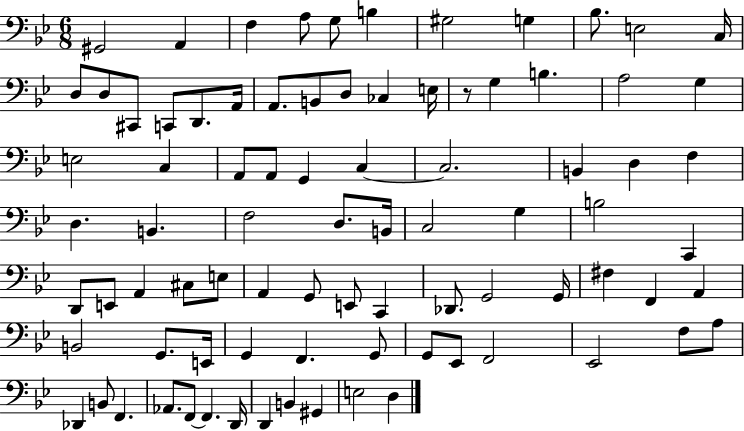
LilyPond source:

{
  \clef bass
  \numericTimeSignature
  \time 6/8
  \key bes \major
  gis,2 a,4 | f4 a8 g8 b4 | gis2 g4 | bes8. e2 c16 | \break d8 d8 cis,8 c,8 d,8. a,16 | a,8. b,8 d8 ces4 e16 | r8 g4 b4. | a2 g4 | \break e2 c4 | a,8 a,8 g,4 c4~ | c2. | b,4 d4 f4 | \break d4. b,4. | f2 d8. b,16 | c2 g4 | b2 c,4 | \break d,8 e,8 a,4 cis8 e8 | a,4 g,8 e,8 c,4 | des,8. g,2 g,16 | fis4 f,4 a,4 | \break b,2 g,8. e,16 | g,4 f,4. g,8 | g,8 ees,8 f,2 | ees,2 f8 a8 | \break des,4 b,8 f,4. | aes,8. f,8~ f,4. d,16 | d,4 b,4 gis,4 | e2 d4 | \break \bar "|."
}